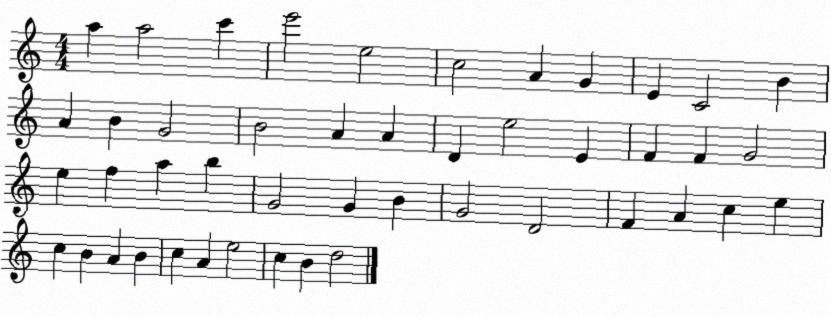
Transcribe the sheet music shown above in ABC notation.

X:1
T:
M:4/4
L:1/8
K:C
a2 a4 c'2 | e'4 e4 | c4 A2 G2 | E2 C4 B2 |
A2 B2 G4 | B4 A2 A2 | D2 e4 E2 | F2 F2 G4 |
e2 f2 a2 b2 | G4 G2 B2 | G4 D4 | F2 A2 c2 e2 |
c2 B2 A2 B2 | c2 A2 e4 | c2 B2 d4 |]